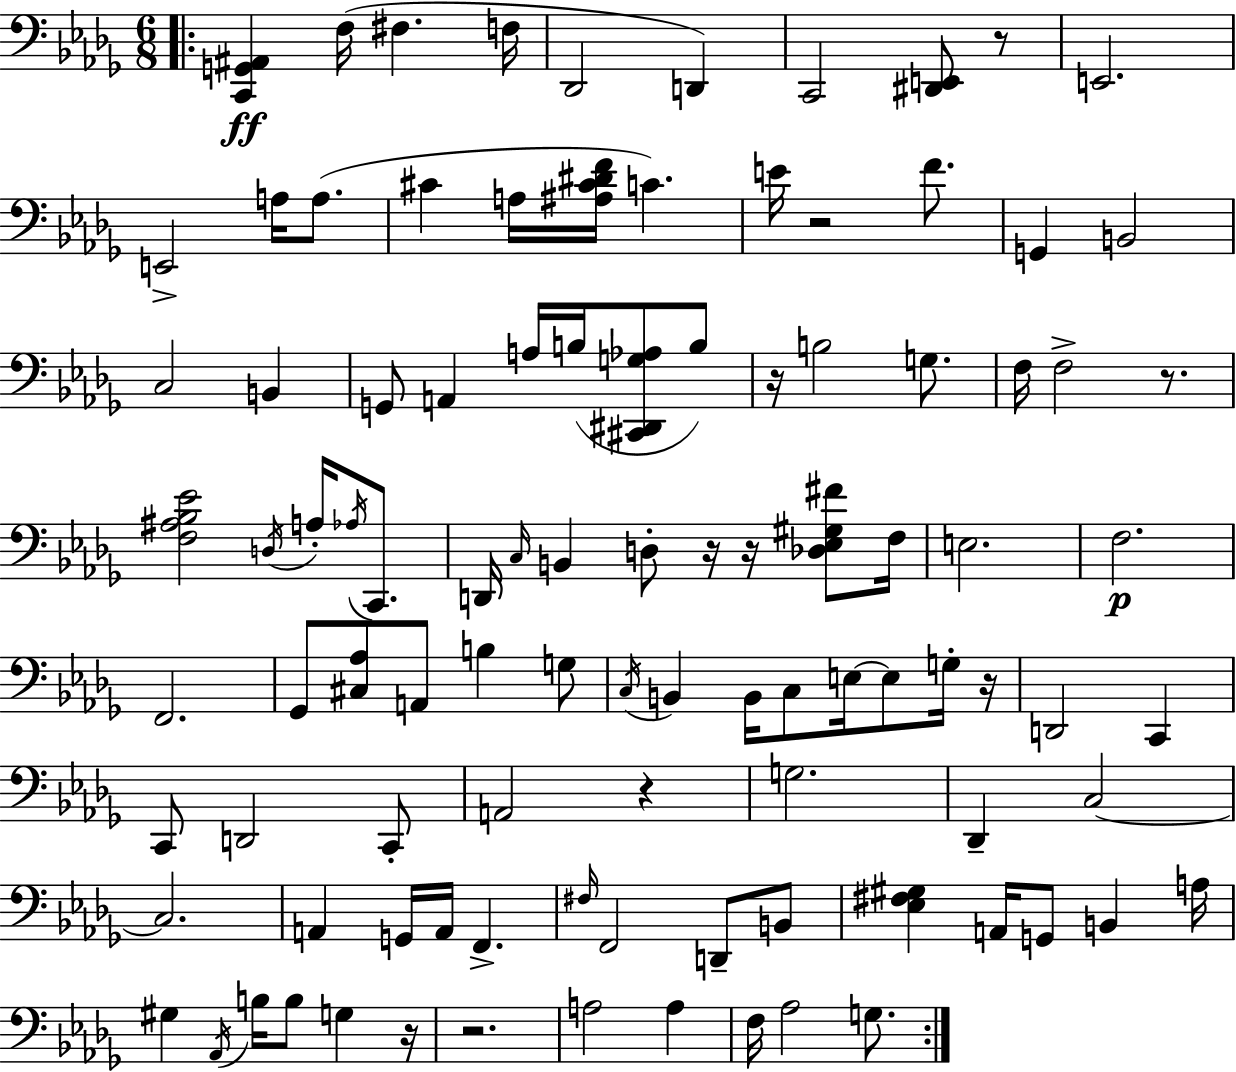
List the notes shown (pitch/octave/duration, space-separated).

[C2,G2,A#2]/q F3/s F#3/q. F3/s Db2/h D2/q C2/h [D#2,E2]/e R/e E2/h. E2/h A3/s A3/e. C#4/q A3/s [A#3,C#4,D#4,F4]/s C4/q. E4/s R/h F4/e. G2/q B2/h C3/h B2/q G2/e A2/q A3/s B3/s [C#2,D#2,G3,Ab3]/e B3/e R/s B3/h G3/e. F3/s F3/h R/e. [F3,A#3,Bb3,Eb4]/h {D3/s} A3/s {Ab3/s} C2/e. D2/s {C3/s} B2/q D3/e R/s R/s [Db3,Eb3,G#3,F#4]/e F3/s E3/h. F3/h. F2/h. Gb2/e [C#3,Ab3]/e A2/e B3/q G3/e {C3/s} B2/q B2/s C3/e E3/s E3/e G3/s R/s D2/h C2/q C2/e D2/h C2/e A2/h R/q G3/h. Db2/q C3/h C3/h. A2/q G2/s A2/s F2/q. {F#3/s} F2/h D2/e B2/e [Eb3,F#3,G#3]/q A2/s G2/e B2/q A3/s G#3/q {Ab2/s} B3/s B3/e G3/q R/s R/h. A3/h A3/q F3/s Ab3/h G3/e.